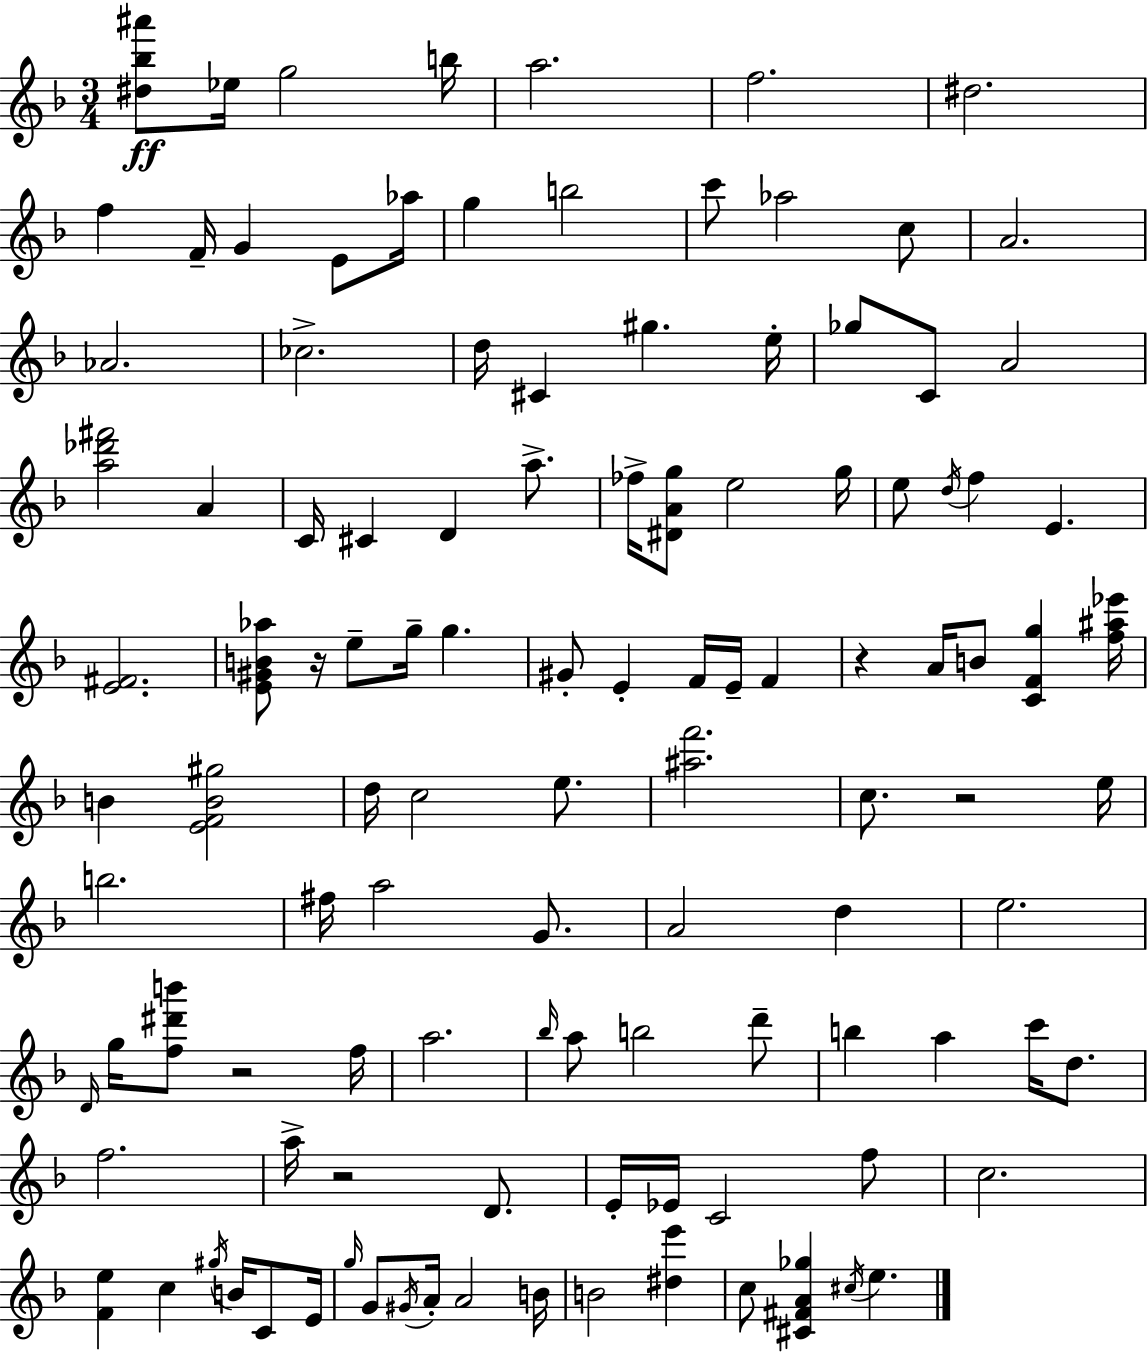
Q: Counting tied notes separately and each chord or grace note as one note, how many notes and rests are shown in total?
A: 114